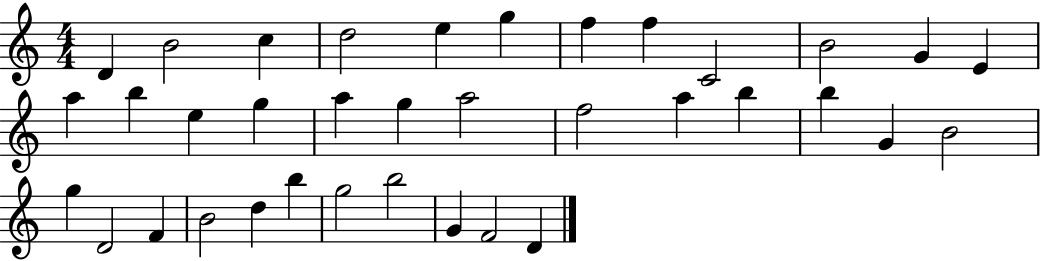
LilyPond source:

{
  \clef treble
  \numericTimeSignature
  \time 4/4
  \key c \major
  d'4 b'2 c''4 | d''2 e''4 g''4 | f''4 f''4 c'2 | b'2 g'4 e'4 | \break a''4 b''4 e''4 g''4 | a''4 g''4 a''2 | f''2 a''4 b''4 | b''4 g'4 b'2 | \break g''4 d'2 f'4 | b'2 d''4 b''4 | g''2 b''2 | g'4 f'2 d'4 | \break \bar "|."
}